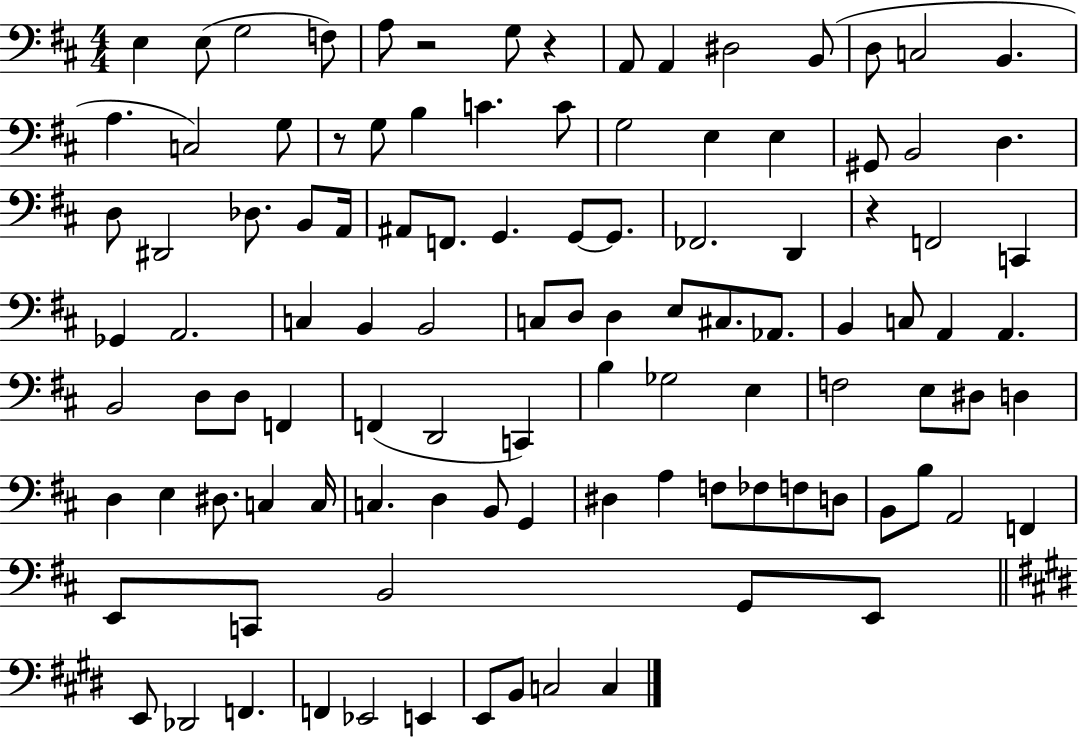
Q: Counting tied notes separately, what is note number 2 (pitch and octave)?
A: E3